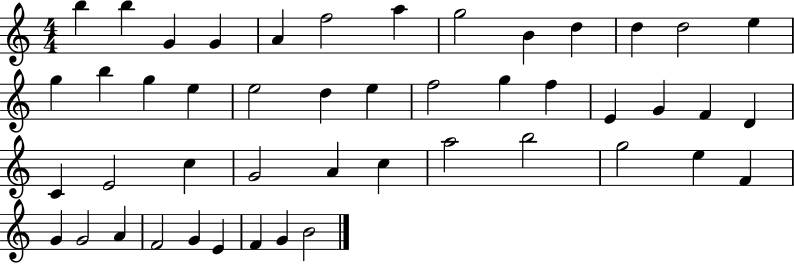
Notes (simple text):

B5/q B5/q G4/q G4/q A4/q F5/h A5/q G5/h B4/q D5/q D5/q D5/h E5/q G5/q B5/q G5/q E5/q E5/h D5/q E5/q F5/h G5/q F5/q E4/q G4/q F4/q D4/q C4/q E4/h C5/q G4/h A4/q C5/q A5/h B5/h G5/h E5/q F4/q G4/q G4/h A4/q F4/h G4/q E4/q F4/q G4/q B4/h